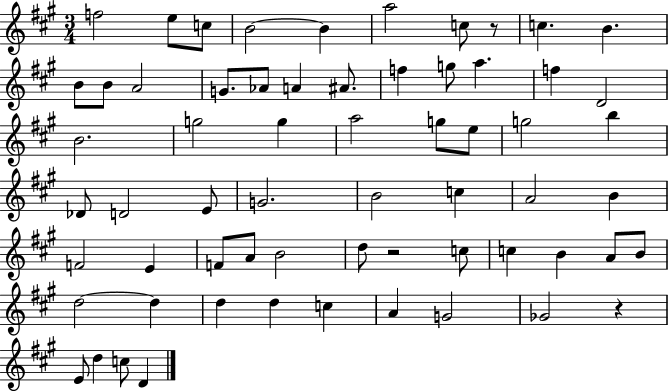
X:1
T:
M:3/4
L:1/8
K:A
=f4 e =c | B4- B2 | a4 =c z | =c3 B3 |
B B A4 | =G3/2 _A =A2 ^A3/2 | =f2 =g a3 | =f2 D4 |
B6 | =g4 =g2 | a4 =g e | =g4 b2 |
_D =D4 E | =G6 | B4 =c2 | A4 B2 |
=F4 E2 | =F A B4 | d z4 =c | =c2 B2 A B |
d4- d2 | d2 d2 =c2 | A2 =G4 | _G4 z2 |
E d2 =c D2 |]